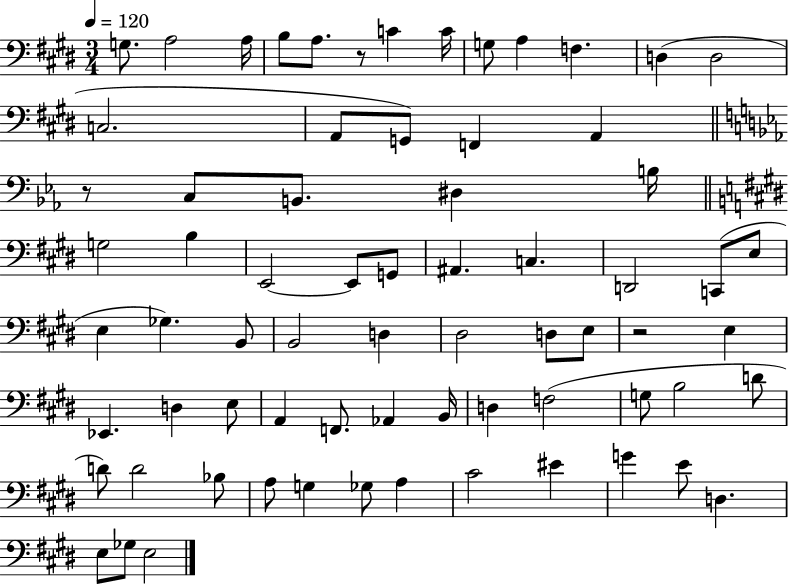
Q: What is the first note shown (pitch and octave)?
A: G3